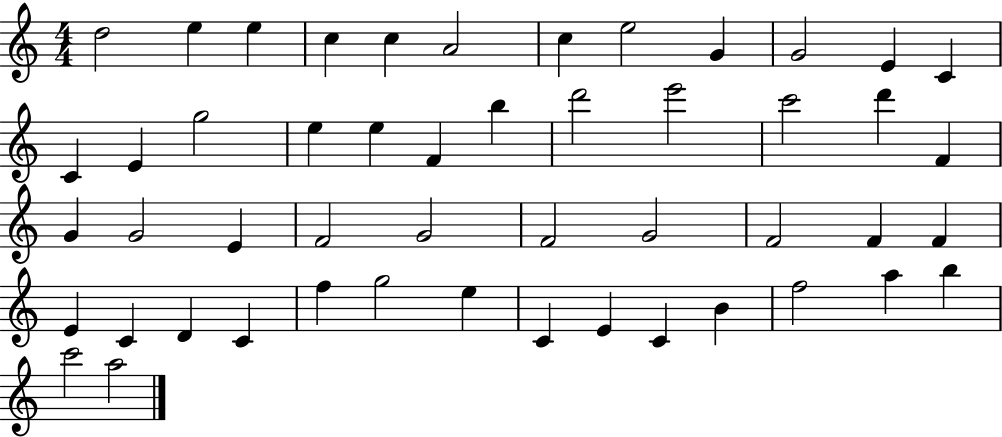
D5/h E5/q E5/q C5/q C5/q A4/h C5/q E5/h G4/q G4/h E4/q C4/q C4/q E4/q G5/h E5/q E5/q F4/q B5/q D6/h E6/h C6/h D6/q F4/q G4/q G4/h E4/q F4/h G4/h F4/h G4/h F4/h F4/q F4/q E4/q C4/q D4/q C4/q F5/q G5/h E5/q C4/q E4/q C4/q B4/q F5/h A5/q B5/q C6/h A5/h